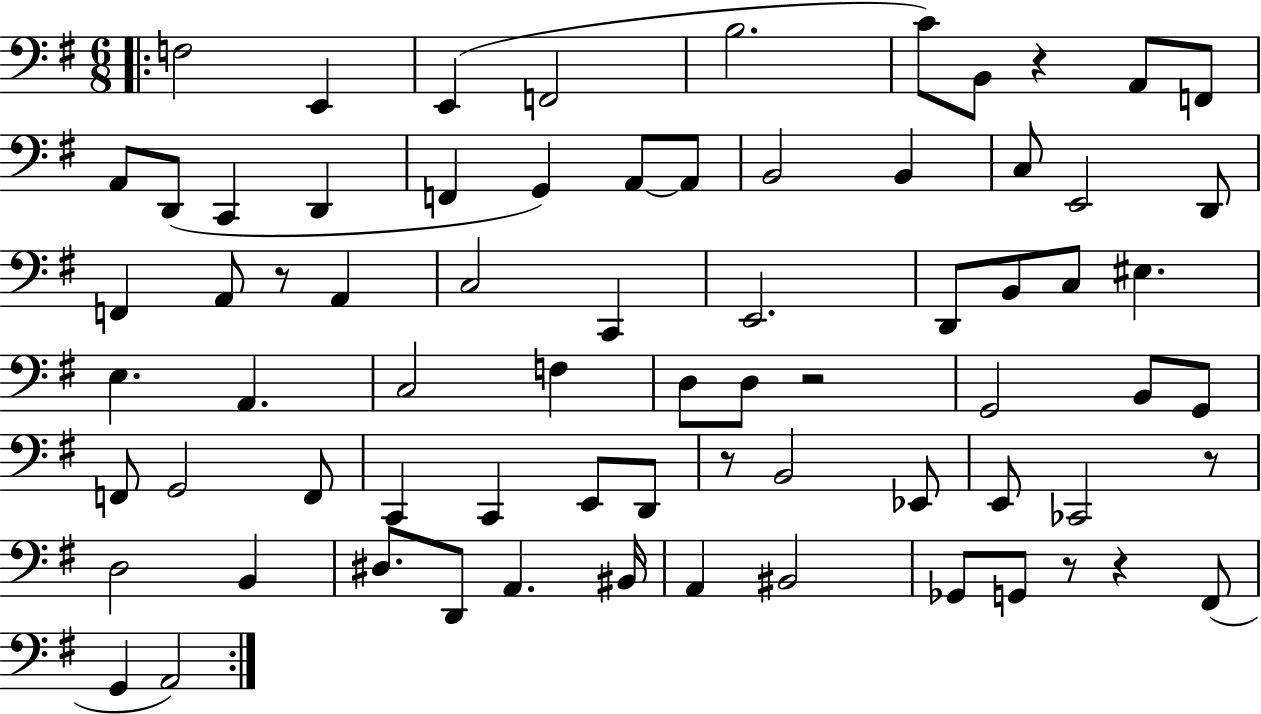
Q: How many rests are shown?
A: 7